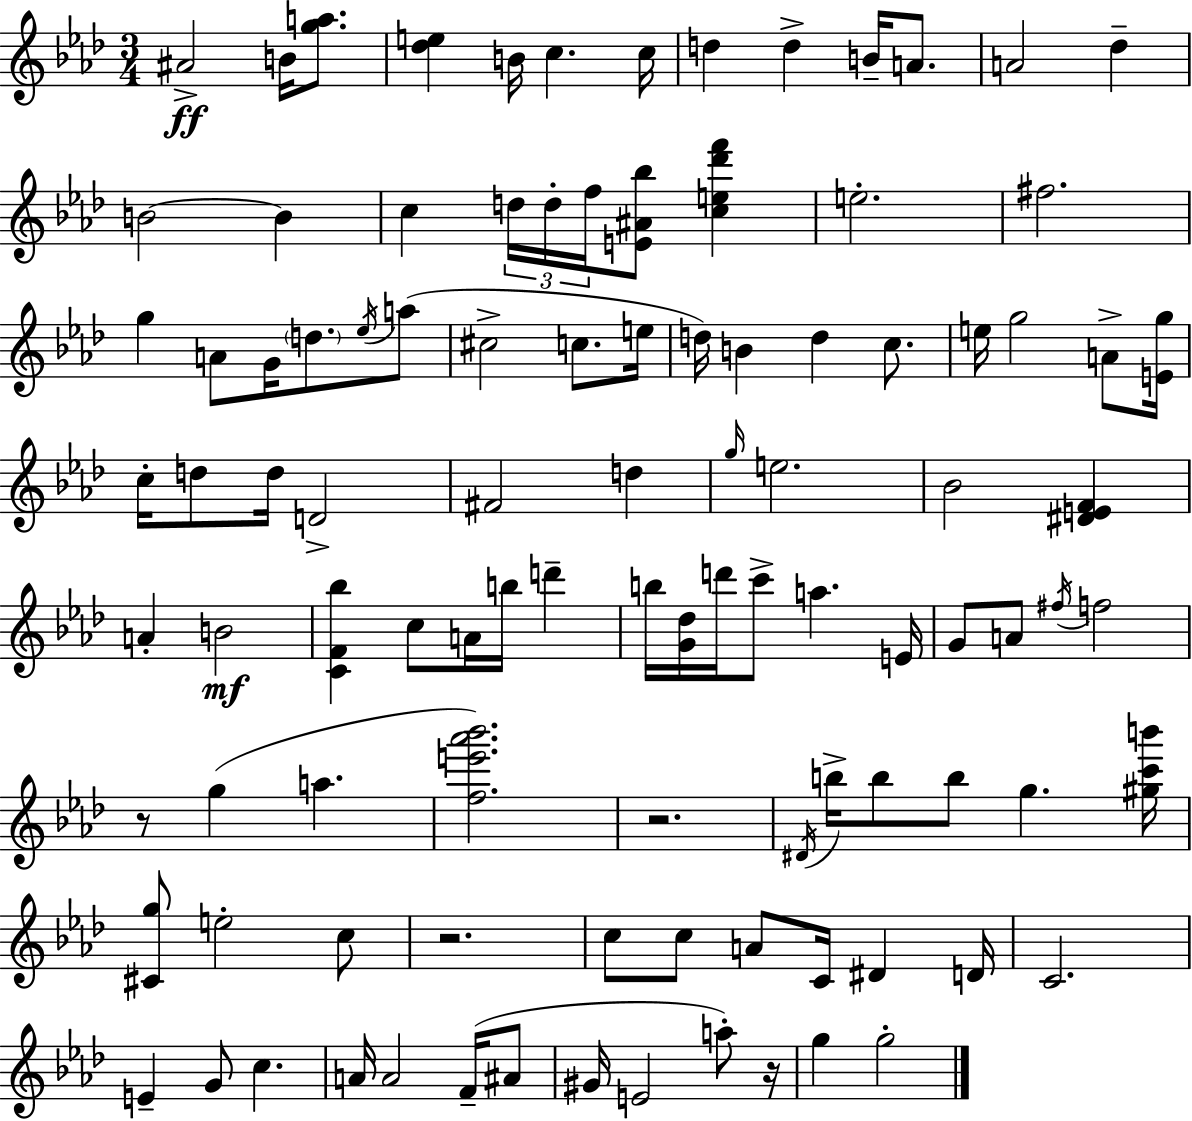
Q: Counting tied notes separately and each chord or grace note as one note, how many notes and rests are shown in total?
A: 102